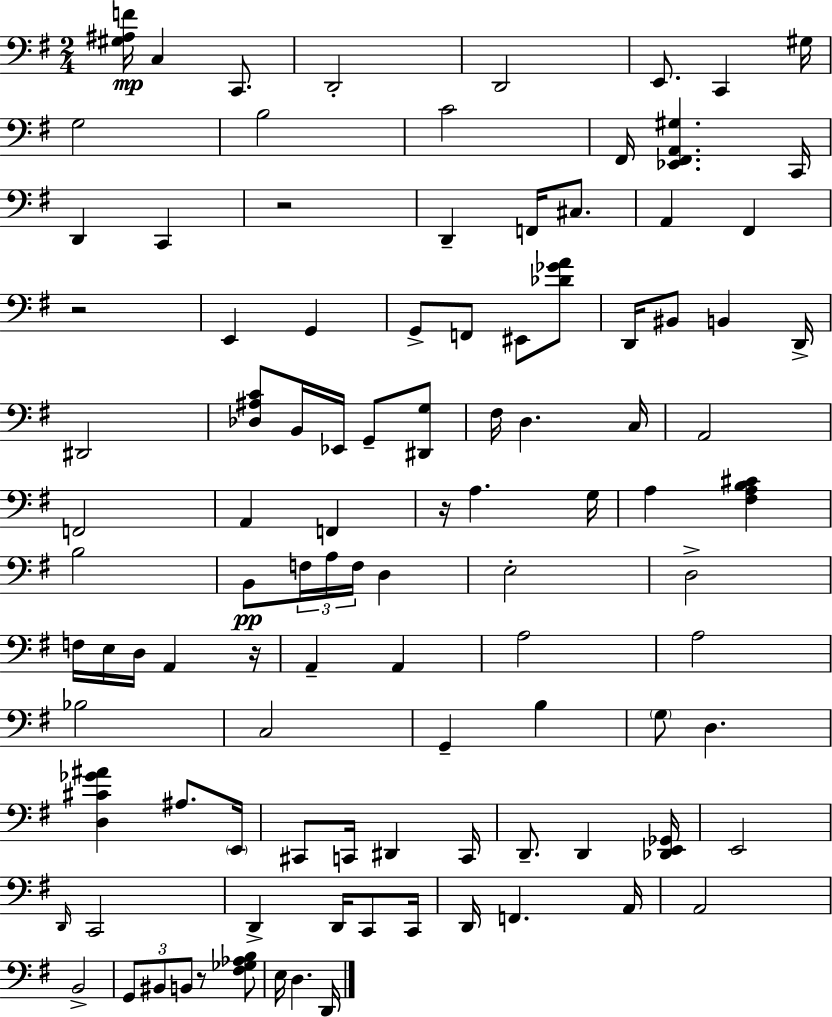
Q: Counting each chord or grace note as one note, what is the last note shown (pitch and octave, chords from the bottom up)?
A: D2